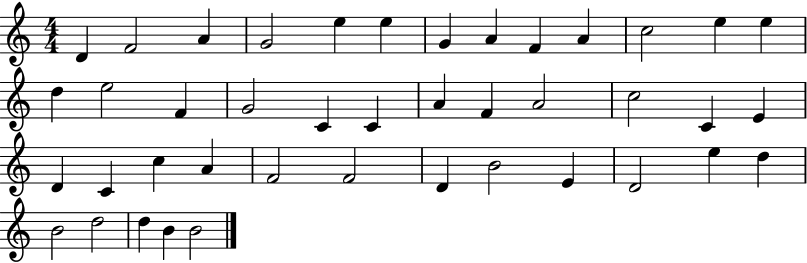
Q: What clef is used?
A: treble